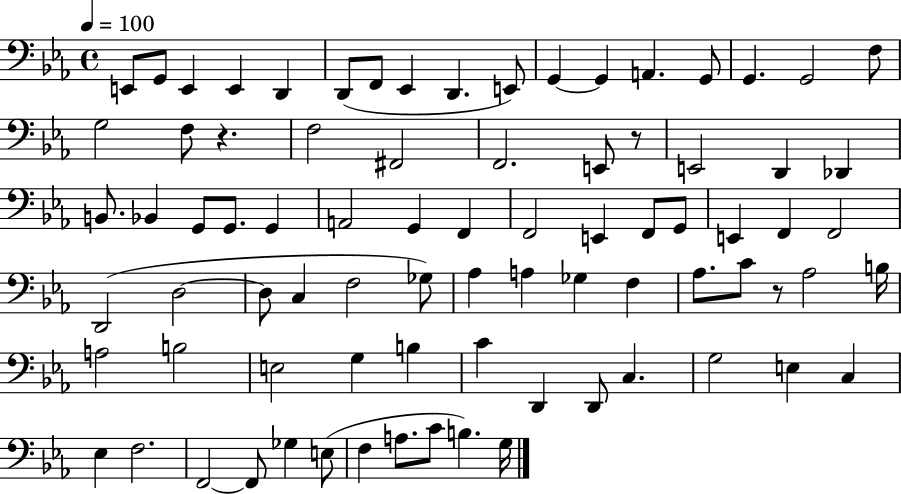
E2/e G2/e E2/q E2/q D2/q D2/e F2/e Eb2/q D2/q. E2/e G2/q G2/q A2/q. G2/e G2/q. G2/h F3/e G3/h F3/e R/q. F3/h F#2/h F2/h. E2/e R/e E2/h D2/q Db2/q B2/e. Bb2/q G2/e G2/e. G2/q A2/h G2/q F2/q F2/h E2/q F2/e G2/e E2/q F2/q F2/h D2/h D3/h D3/e C3/q F3/h Gb3/e Ab3/q A3/q Gb3/q F3/q Ab3/e. C4/e R/e Ab3/h B3/s A3/h B3/h E3/h G3/q B3/q C4/q D2/q D2/e C3/q. G3/h E3/q C3/q Eb3/q F3/h. F2/h F2/e Gb3/q E3/e F3/q A3/e. C4/e B3/q. G3/s